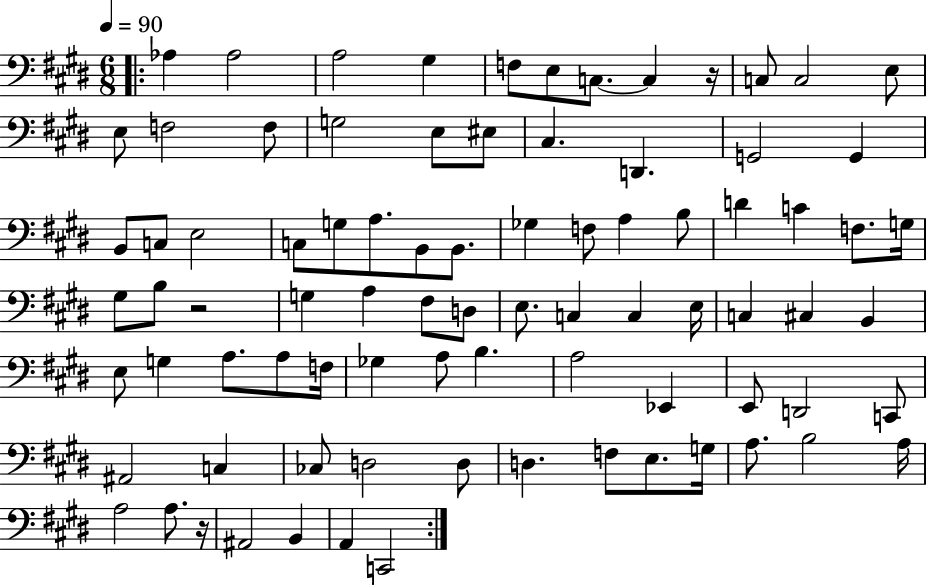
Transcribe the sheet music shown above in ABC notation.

X:1
T:
M:6/8
L:1/8
Q:1/4=90
K:E clef=bass
|: _A,2 _A,4 | A,4 G,2 | =F, E, =C,3/2- =C,2 z/2 | =C, =C,4 E, |
E, =F,4 =F, | =G,4 E, ^E, | C,3 =D,,3 | =G,,4 =G,,2 |
B,, =C, E,4 | =C, =G, A,3/2 B,, B,,3/2 | _G,2 =F, A,2 B, | =D2 =C2 =F,3/2 =G,/2 |
G, B, z4 | =G,2 A,2 F, =D, | E,3/2 =C,2 =C,2 E,/2 | =C,2 ^C,2 B,,2 |
E, =G,2 A,3/2 A, =F,/2 | _G,2 A, B,3 | A,4 _E,,2 | E,, =D,,4 =C,, |
^A,,4 =C,2 | _C, =D,4 =D, | =D,3 =F, E,3/2 =G,/2 | A,3/2 B,4 A,/2 |
A,4 A,3/2 z/2 | ^A,,4 B,,2 | A,,2 =C,,4 :|